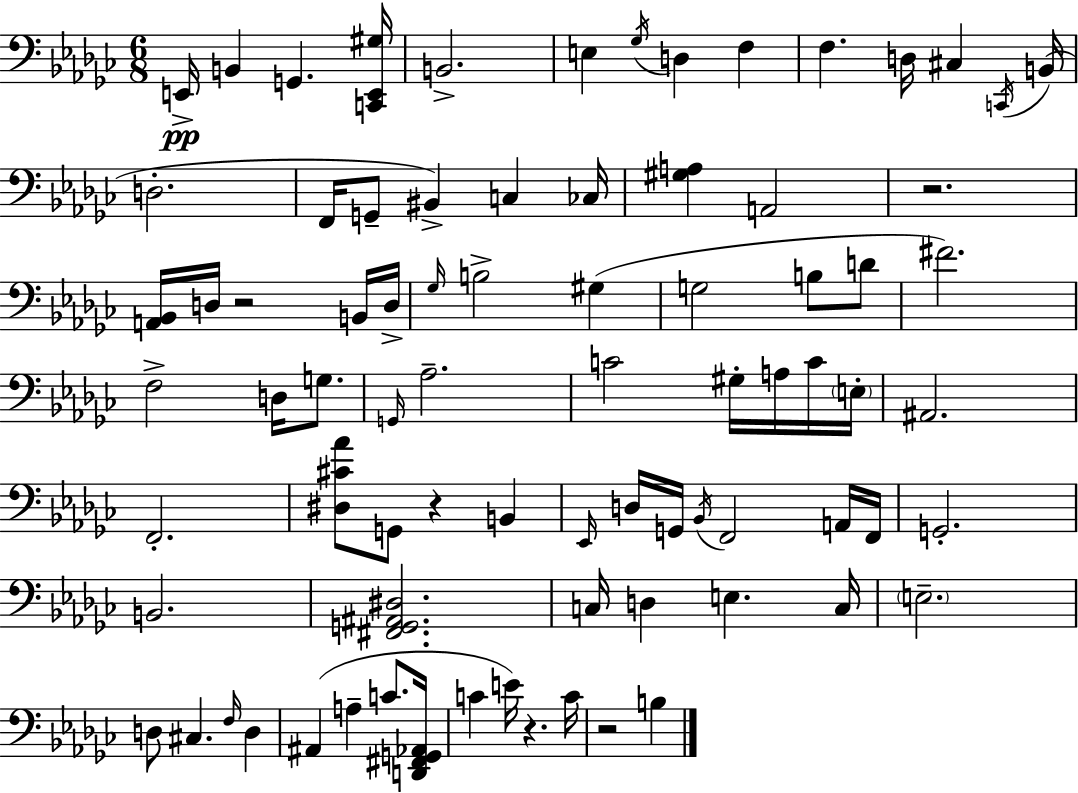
{
  \clef bass
  \numericTimeSignature
  \time 6/8
  \key ees \minor
  e,16->\pp b,4 g,4. <c, e, gis>16 | b,2.-> | e4 \acciaccatura { ges16 } d4 f4 | f4. d16 cis4 \acciaccatura { c,16 } b,16( | \break d2.-. | f,16 g,8-- bis,4->) c4 ces16 | <gis a>4 a,2 | r2. | \break <a, bes,>16 d16 r2 b,16 d16-> | \grace { ges16 } b2-> gis4( | g2 b8 d'8 | fis'2.) | \break f2-> d16 g8. | \grace { g,16 } aes2.-- | c'2 gis16-. a16 c'16 \parenthesize e16-. | ais,2. | \break f,2.-. | <dis cis' aes'>8 g,8 r4 b,4 | \grace { ees,16 } d16 g,16 \acciaccatura { bes,16 } f,2 a,16 f,16 | g,2.-. | \break b,2. | <fis, g, ais, dis>2. | c16 d4 e4. c16 | \parenthesize e2.-- | \break d8 cis4. \grace { f16 } d4 | ais,4( a4-- c'8. <d, fis, g, aes,>16 | c'4 e'16) r4. c'16 | r2 b4 | \break \bar "|."
}